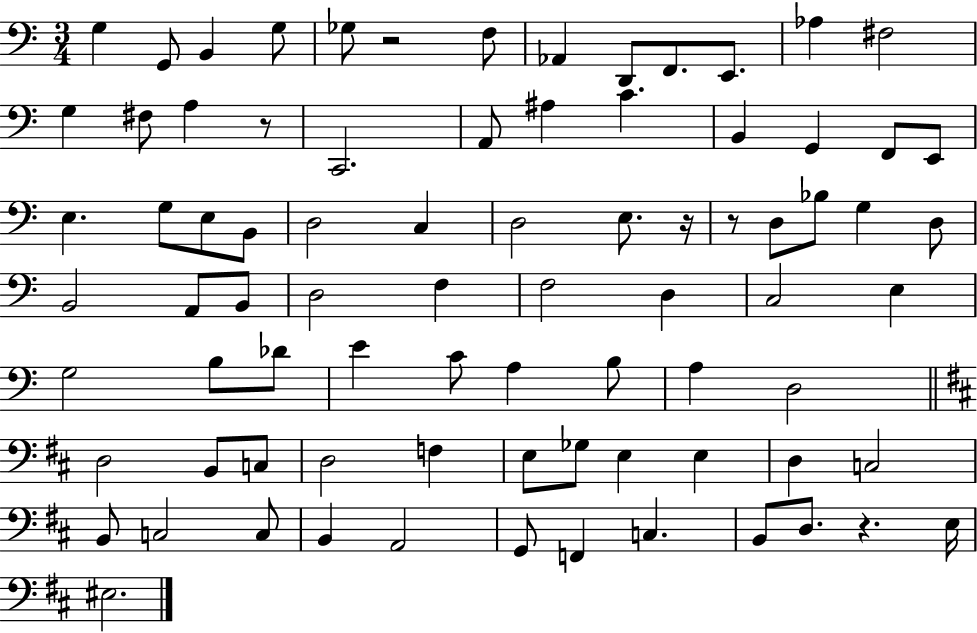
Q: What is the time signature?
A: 3/4